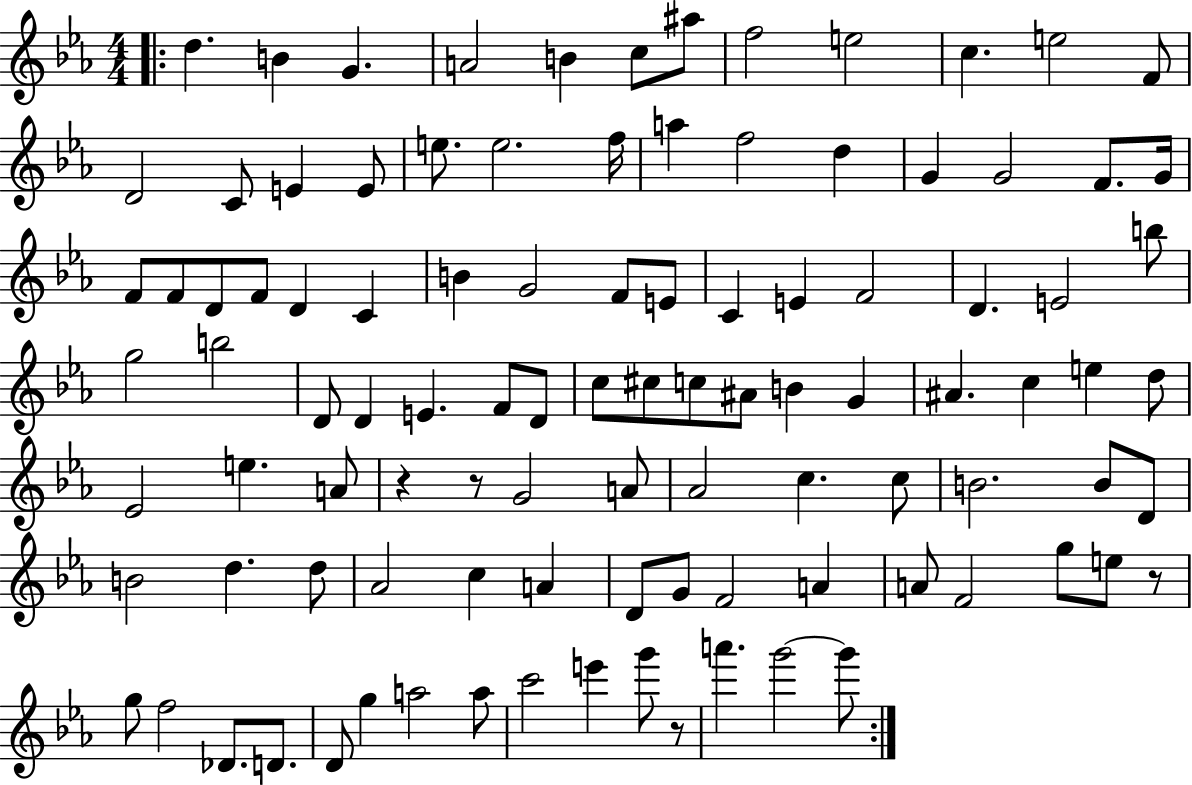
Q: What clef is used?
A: treble